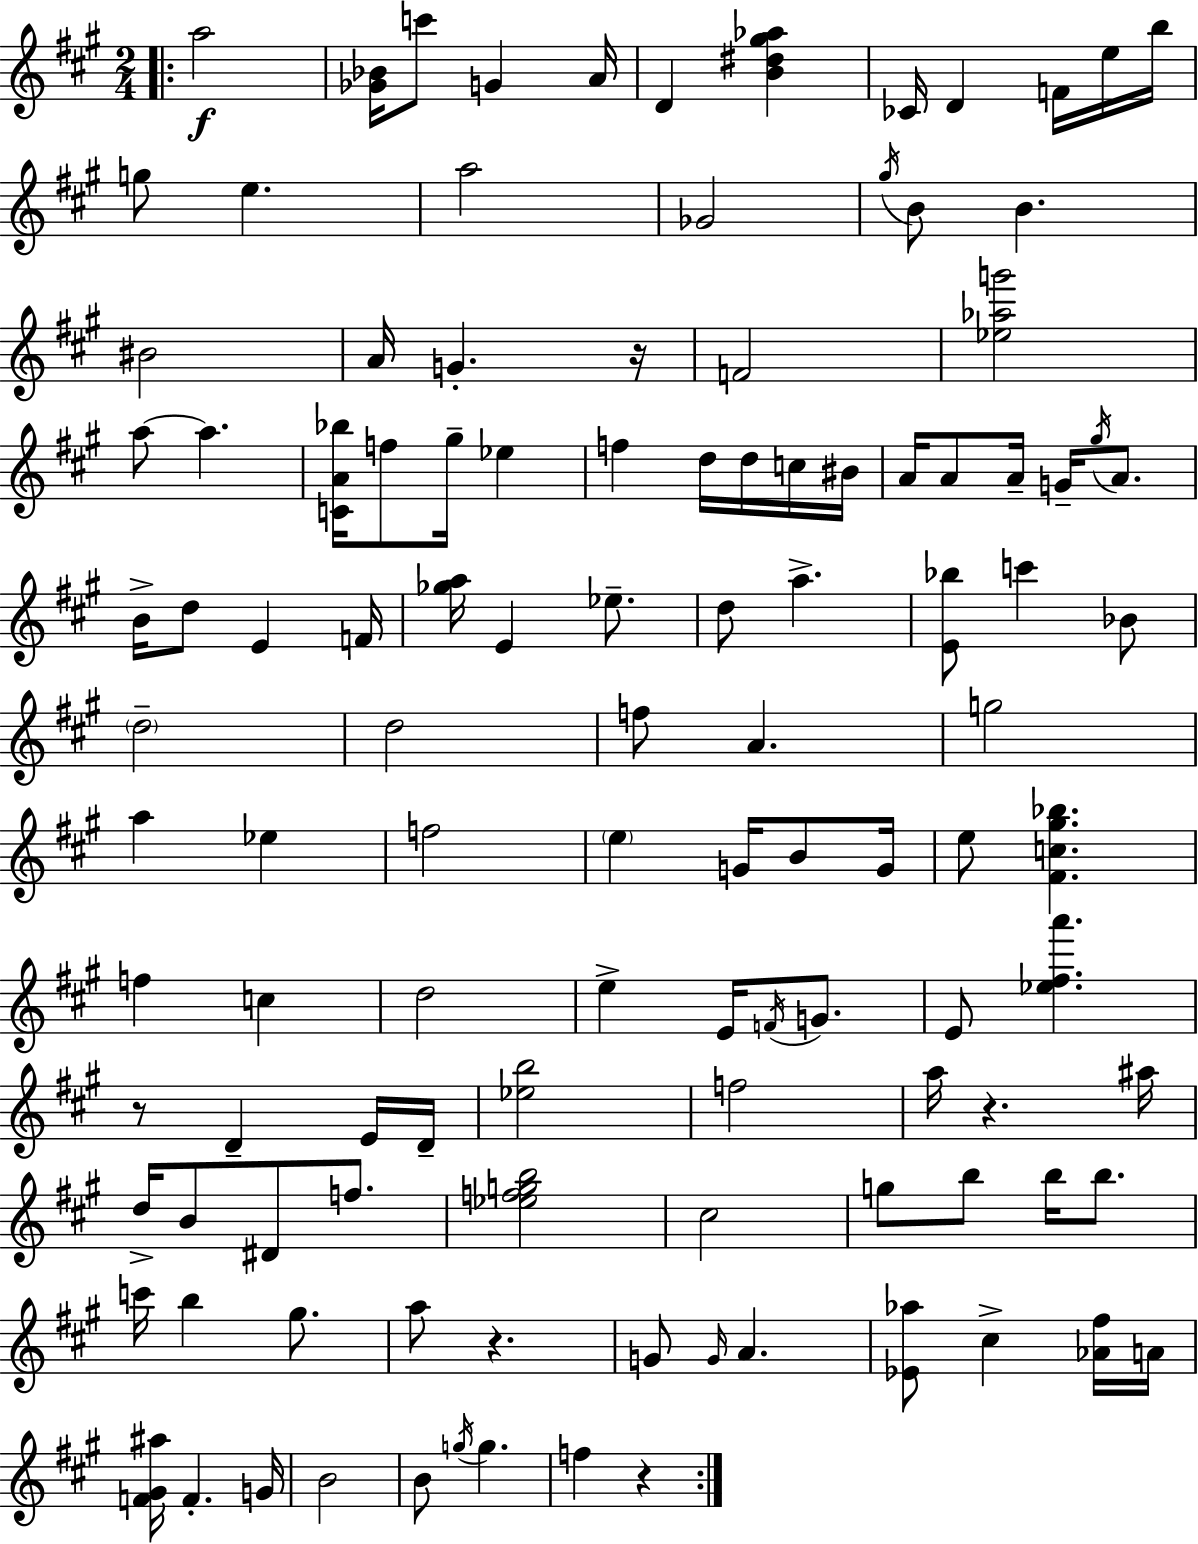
X:1
T:
M:2/4
L:1/8
K:A
|: !f!a4 | [_G_B]/2 =c' =G2 A/2 | D2 [B^dg_a]2 | _C/2 D2 =F/2 e/2 b/2 |
=g e3 | a4 | _G4 | {/g/2} B B3 |
^B4 | A/2 .=G3 z/2 | =F4 | [_e_a=g']4 |
a- a3 | [=CA_b]/2 =f !tenuto!g/2 _e2 | =f2 d/2 d/2 =c/2 ^B/2 | A/2 A !tenuto!A/2 !tenuto!=G/2 {/^g/2} A3/2 |
!accent!B/2 d E2 =F/2 | [_ga]/2 E2 !tenuto!_e3/2 | d !accent!a3 | [E_b] =c'2 _B |
!tenuto!d4 | d4 | =f A3 | =g4 |
a2 _e2 | =f4 | e2 =G/2 B =G/2 | e [F=cg_b]3 |
=f2 =c2 | d4 | !accent!e2 E/2 {/=F/2} =G3/2 | E [_efa']3 |
z !tenuto!D2 E/2 !tenuto!D/2 | [_eb]4 | =f4 | a/2 z3 ^a/2 |
!accent!d/2 B ^D =f3/2 | [_e=f=gb]4 | c4 | =g b b/2 b3/2 |
=c'/2 b2 g3/2 | a z3 | =G {=G/2} A3 | [_E_a] !accent!c2 [_Af]/2 =A/2 |
[=FG^a]/2 .=F3 =G/2 | B4 | B {/=g/2} =g3 | =f2 z2 :|